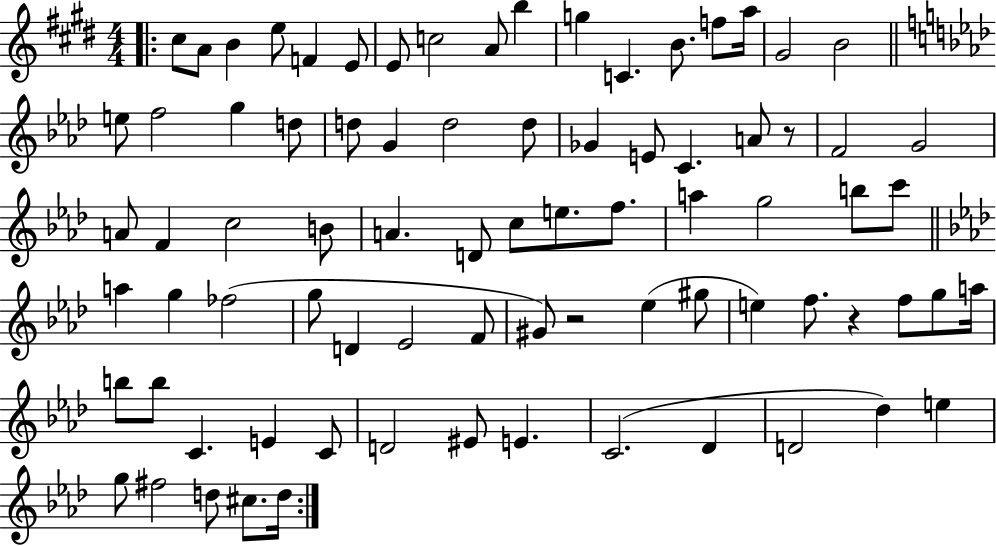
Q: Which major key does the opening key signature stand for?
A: E major